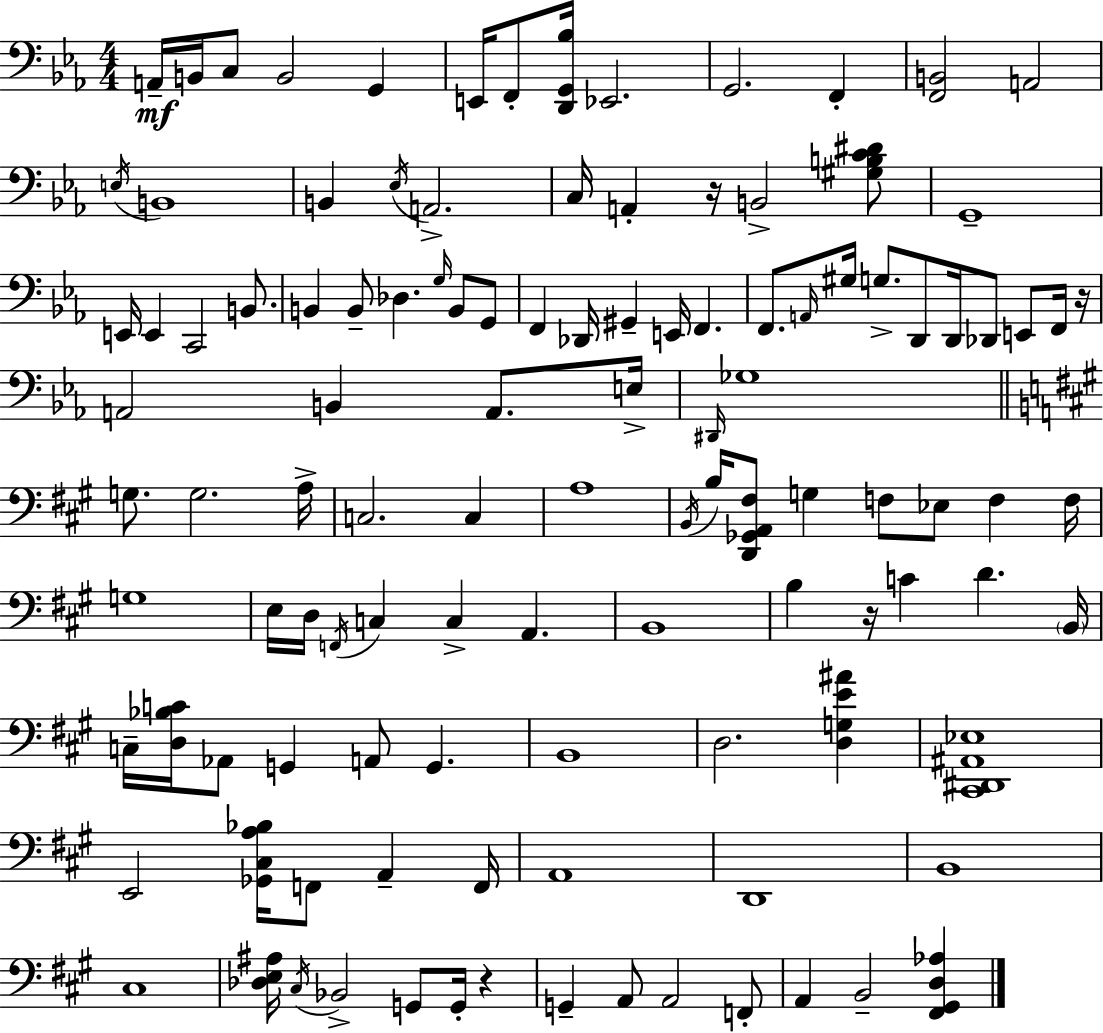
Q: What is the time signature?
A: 4/4